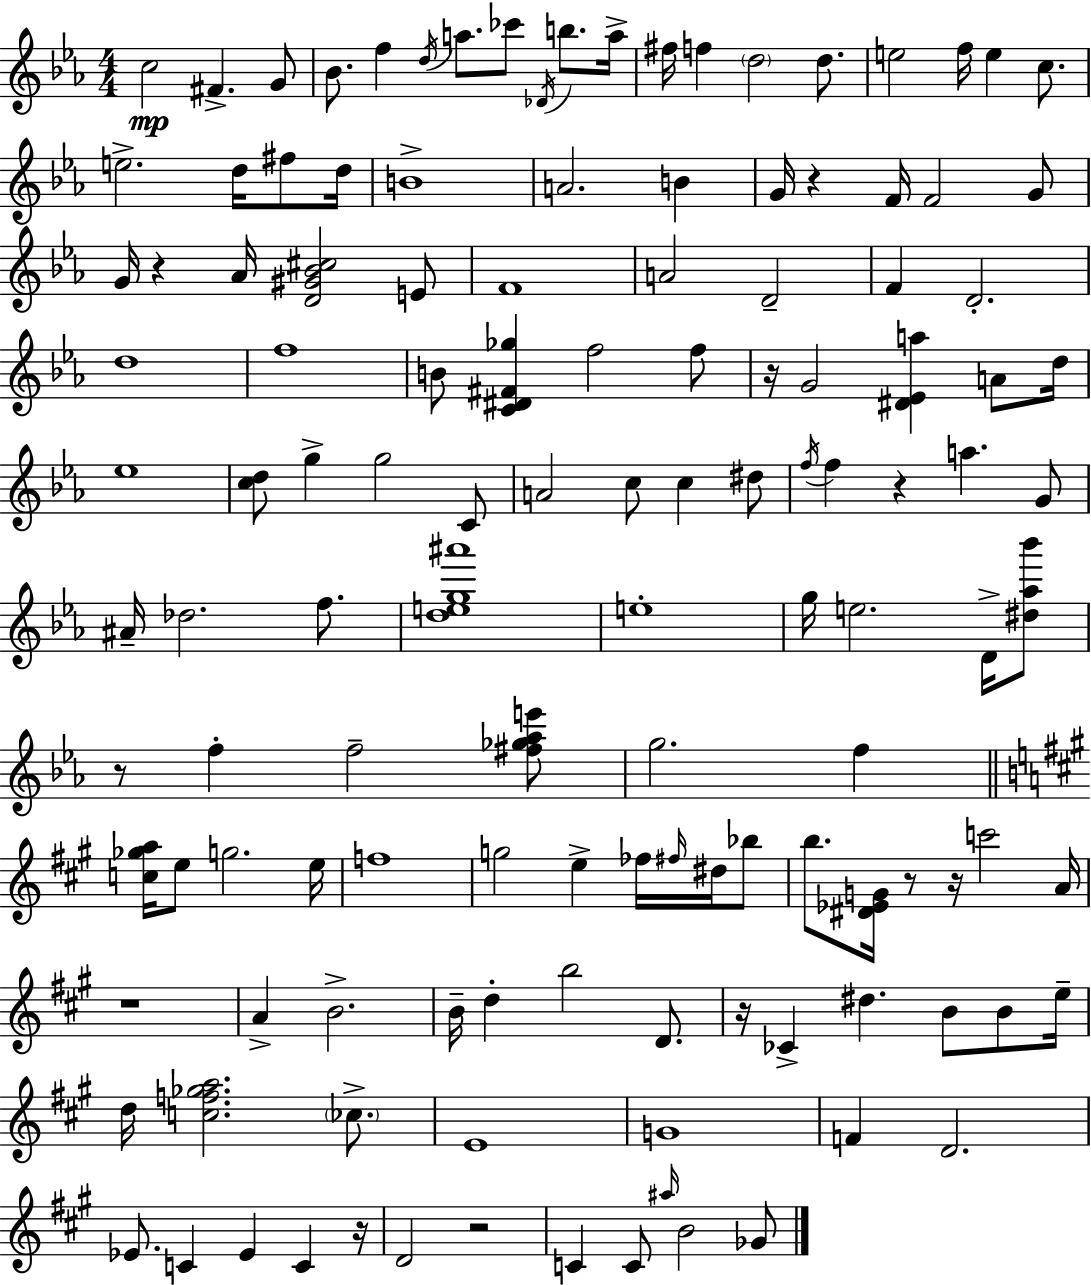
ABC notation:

X:1
T:
M:4/4
L:1/8
K:Eb
!mp!c4 !accent!^F3 G | B3/2 f2 {/d/2} =a3/2 _c' {/_D/2} =b3/2 !accent!=a/2 | ^f/2 =f2 d4 d3/2 | =e4 f/2 =e2 c3/2 |
!accent!=e6 d/2 ^f d/2 | !accent!=B8 | =A6 =B2 | G/2 z2 F/2 F4 G |
G/2 z2 A/2 [D^GB^c]4 =E | F8 | =A4 !tenuto!D4 | F2 .D6 |
d8 | f8 | =B [C^D^F_g]2 =f4 =f | z/2 G4 [^DE=a]2 =A =d/2 |
e8 | [cd] !accent!g2 g4 C | =A4 c c2 ^d | {/f/2} f2 z2 =a3 G |
!tenuto!^A/2 _d6 f3/2 | [d=eg^a']8 | .=e8 | g/2 =e6 !accent!D/2 [^dab'] |
z .f2 !tenuto!f4 [^f_ga=e'] | g6 f2 ||
K:A
[=c_ga]/2 e =g6 e/2 | =f8 | =g4 !accent!e2 _f/2 {^f/2} ^d/2 _b | b3/2 [^D_E=G]/2 z z/2 =c'4 A/2 |
z8 | !accent!A2 !accent!B6 | !tenuto!B/2 .d2 b4 D3/2 | z/2 !accent!_C2 ^d3 B B !tenuto!e/2 |
d/2 [=c=f_ga]6 !accent!_c3/2 | E8 | =G8 | =F2 D6 |
_E3/2 =C2 _E2 =C2 z/2 | D4 z4 | =C2 =C {^a/2} B4 _G |]